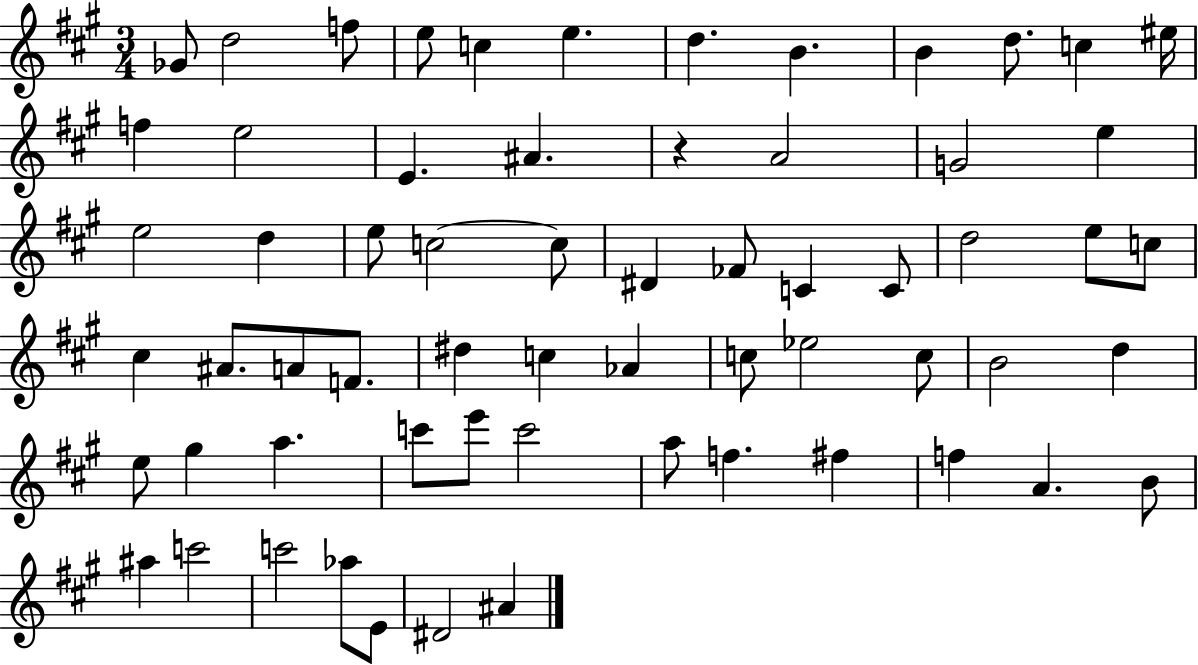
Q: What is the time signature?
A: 3/4